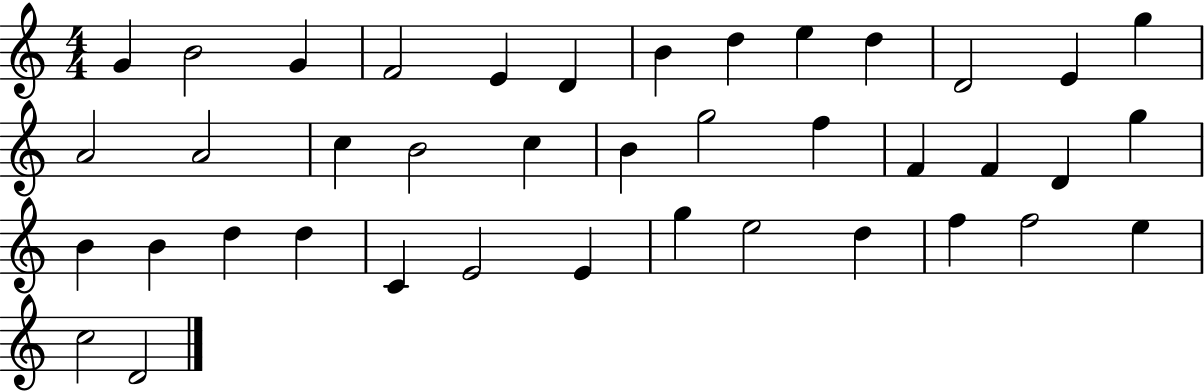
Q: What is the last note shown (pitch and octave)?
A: D4